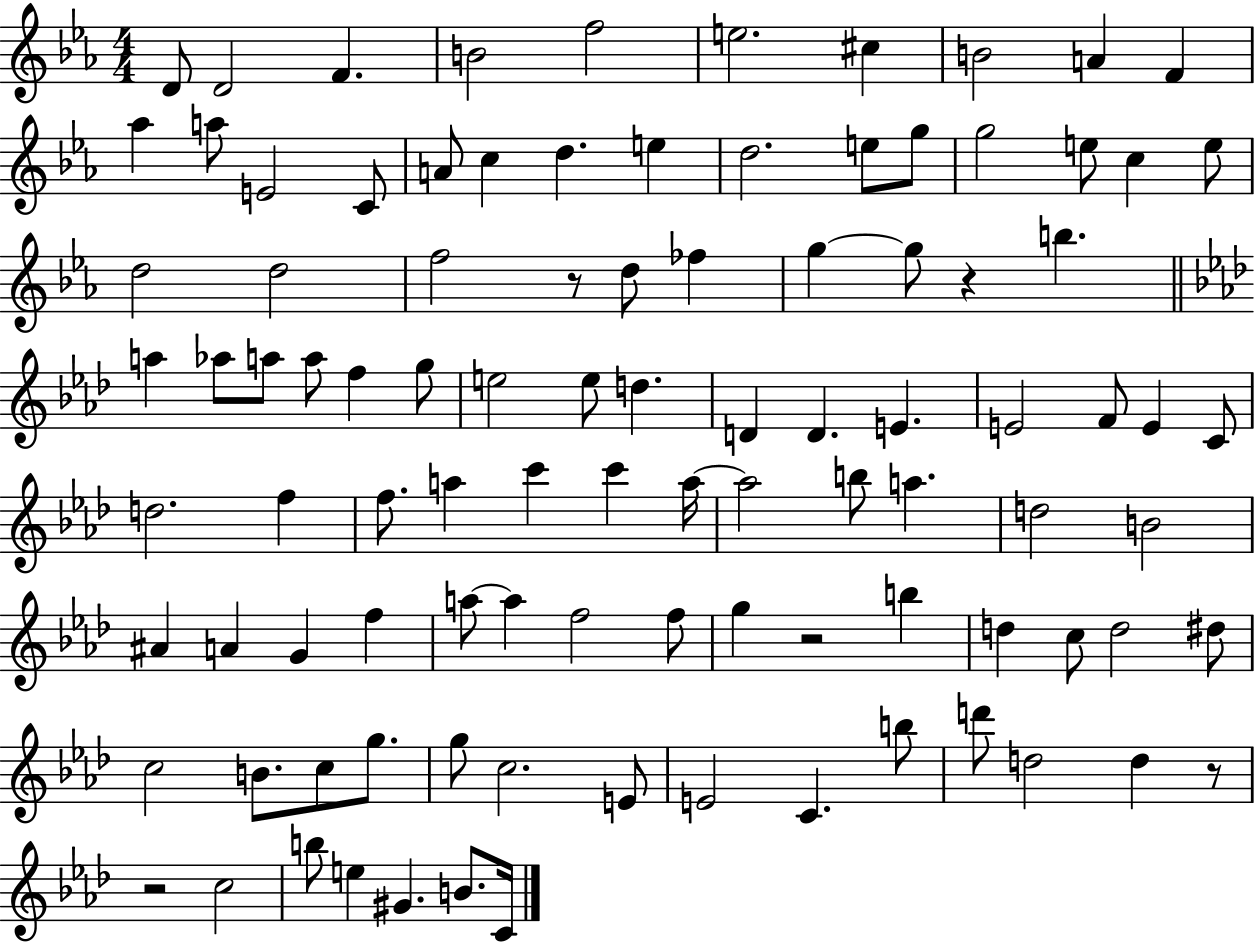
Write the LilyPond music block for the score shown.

{
  \clef treble
  \numericTimeSignature
  \time 4/4
  \key ees \major
  d'8 d'2 f'4. | b'2 f''2 | e''2. cis''4 | b'2 a'4 f'4 | \break aes''4 a''8 e'2 c'8 | a'8 c''4 d''4. e''4 | d''2. e''8 g''8 | g''2 e''8 c''4 e''8 | \break d''2 d''2 | f''2 r8 d''8 fes''4 | g''4~ g''8 r4 b''4. | \bar "||" \break \key aes \major a''4 aes''8 a''8 a''8 f''4 g''8 | e''2 e''8 d''4. | d'4 d'4. e'4. | e'2 f'8 e'4 c'8 | \break d''2. f''4 | f''8. a''4 c'''4 c'''4 a''16~ | a''2 b''8 a''4. | d''2 b'2 | \break ais'4 a'4 g'4 f''4 | a''8~ a''4 f''2 f''8 | g''4 r2 b''4 | d''4 c''8 d''2 dis''8 | \break c''2 b'8. c''8 g''8. | g''8 c''2. e'8 | e'2 c'4. b''8 | d'''8 d''2 d''4 r8 | \break r2 c''2 | b''8 e''4 gis'4. b'8. c'16 | \bar "|."
}